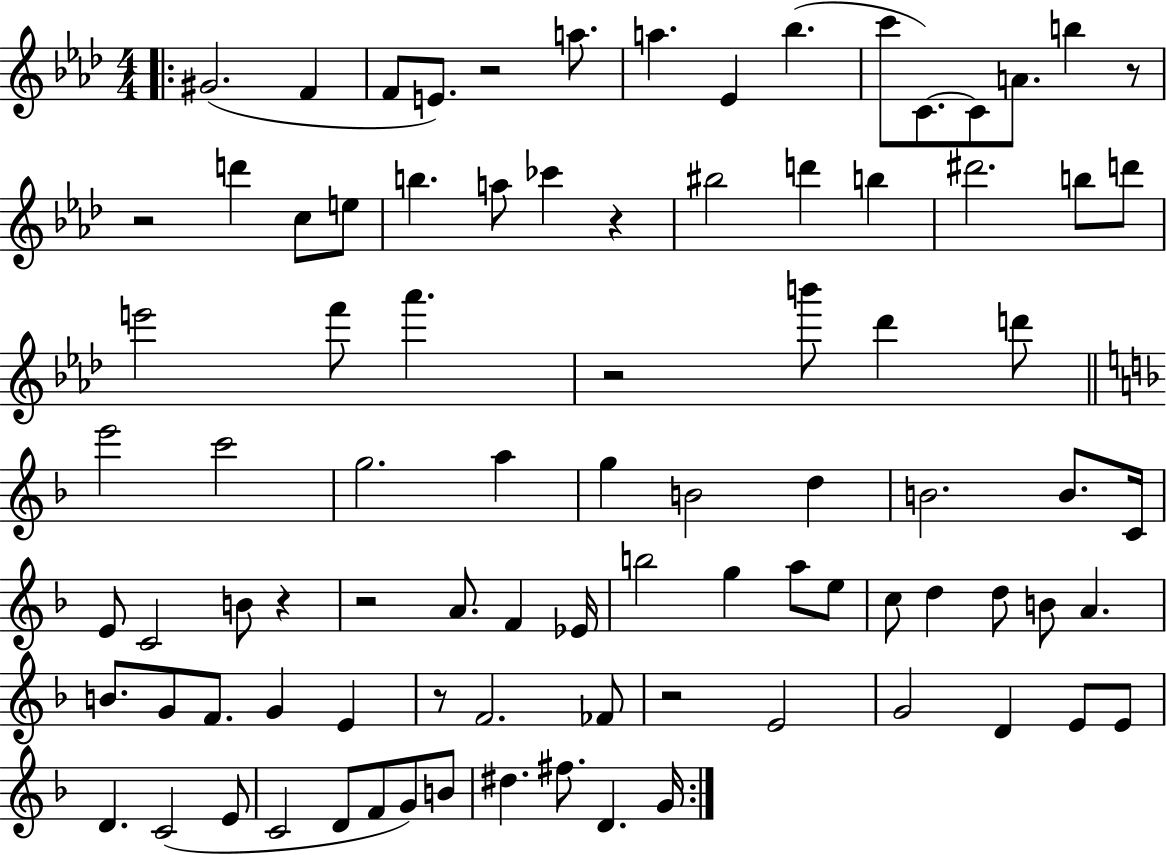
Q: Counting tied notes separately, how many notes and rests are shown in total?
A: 89